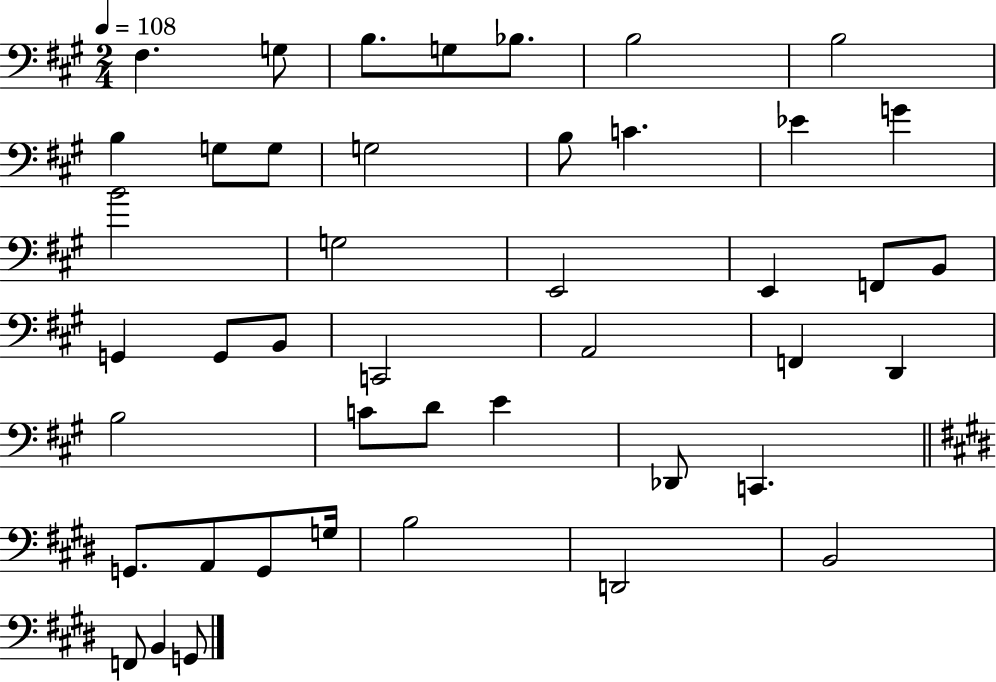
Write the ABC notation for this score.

X:1
T:
M:2/4
L:1/8
Q:1/4=108
K:A clef=bass
F,3 =G, | B,3/2 =G, _B,3/2 | B,4 | B,4 |
B,2 =G, =G, | =G,4 | B, =C3 | _E2 =G2 |
B4 | =G,4 | E,,4 | E,,2 =F,, B,, |
=G,,2 =G,, B,, | =C,,4 | A,,4 | =F,,2 D,,2 |
B,4 | =C D E2 | _D,, =C,,3 ||
K:E clef=bass
=G,,3/2 A,, =G,, =G,/2 | B,4 | =D,,4 | B,,4 |
=F,, B,,2 =G,, |]